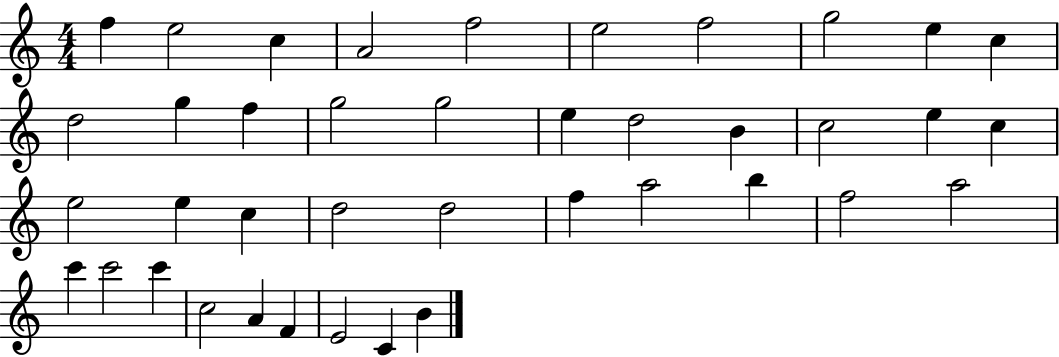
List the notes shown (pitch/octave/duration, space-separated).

F5/q E5/h C5/q A4/h F5/h E5/h F5/h G5/h E5/q C5/q D5/h G5/q F5/q G5/h G5/h E5/q D5/h B4/q C5/h E5/q C5/q E5/h E5/q C5/q D5/h D5/h F5/q A5/h B5/q F5/h A5/h C6/q C6/h C6/q C5/h A4/q F4/q E4/h C4/q B4/q